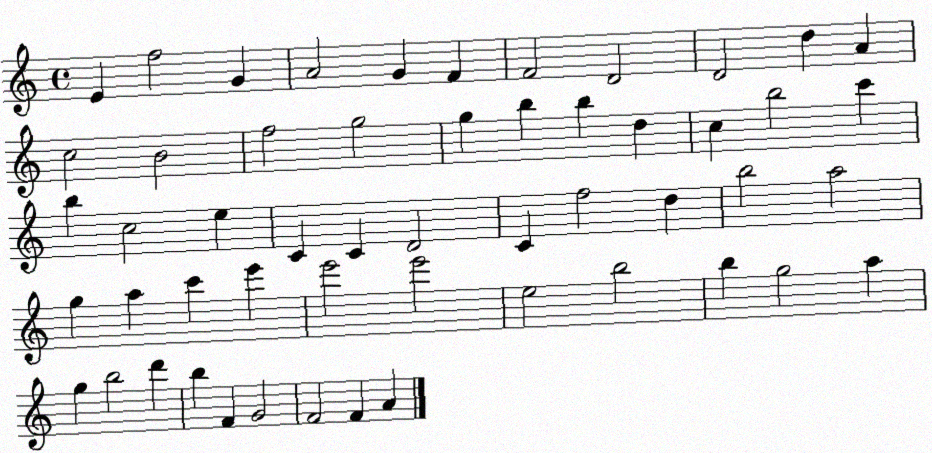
X:1
T:
M:C
L:1/8
K:C
E2 f4 G2 | A4 G2 F2 | F4 D4 | D4 d2 A2 |
c4 B4 | f4 g4 | g2 b2 b2 d2 | c2 b4 c'2 |
b2 c4 e2 | C2 C2 D4 | C2 f4 d2 | b4 a4 |
g2 a2 c'2 e'2 | e'4 e'4 | e4 b4 | b2 g4 a2 |
g2 b4 d'2 | b2 F2 G4 | F4 F2 A2 |]